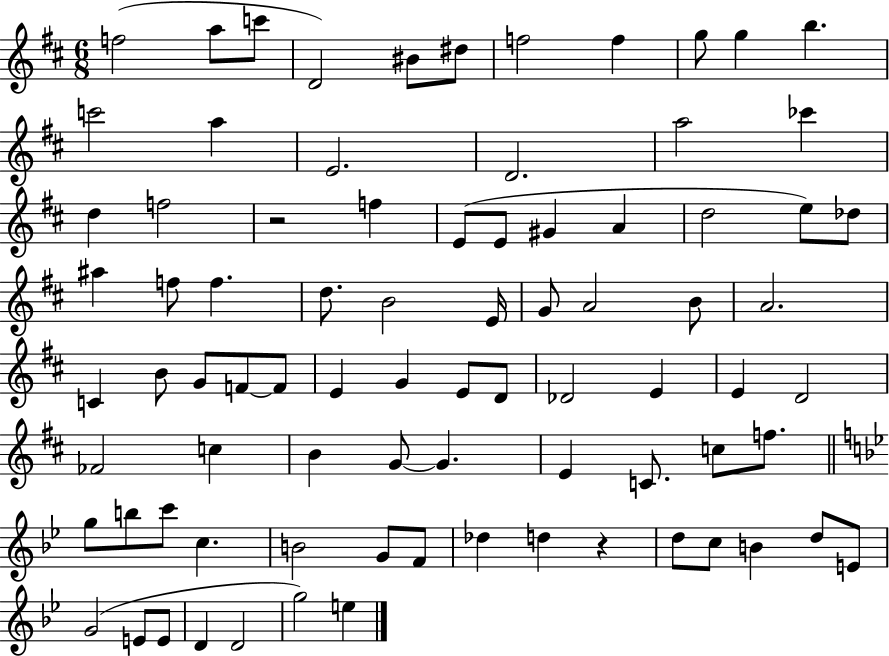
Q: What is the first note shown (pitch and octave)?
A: F5